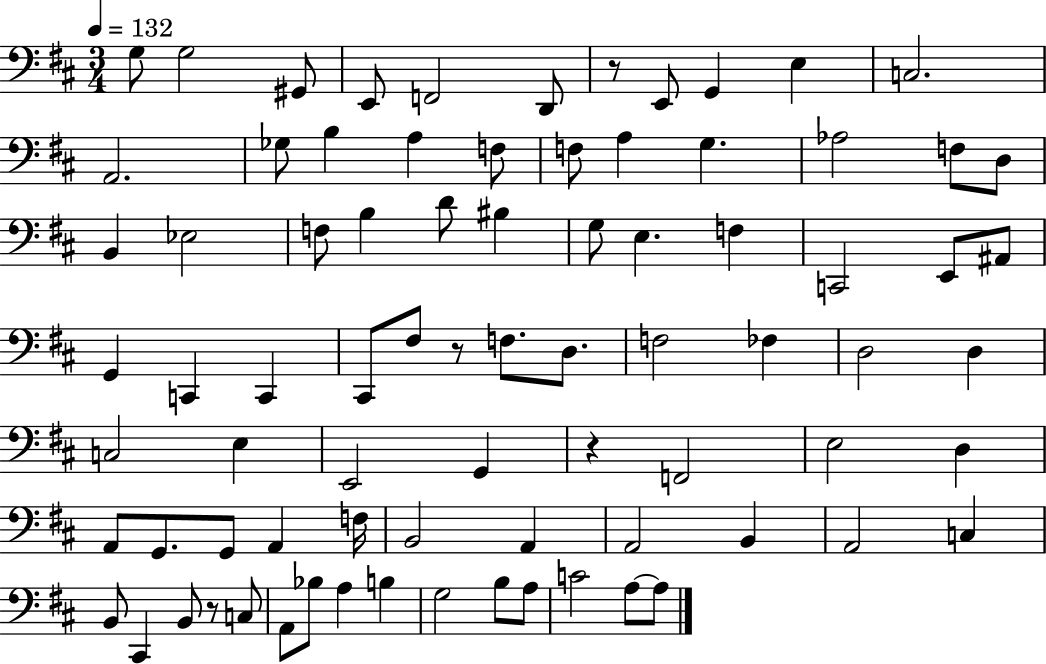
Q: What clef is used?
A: bass